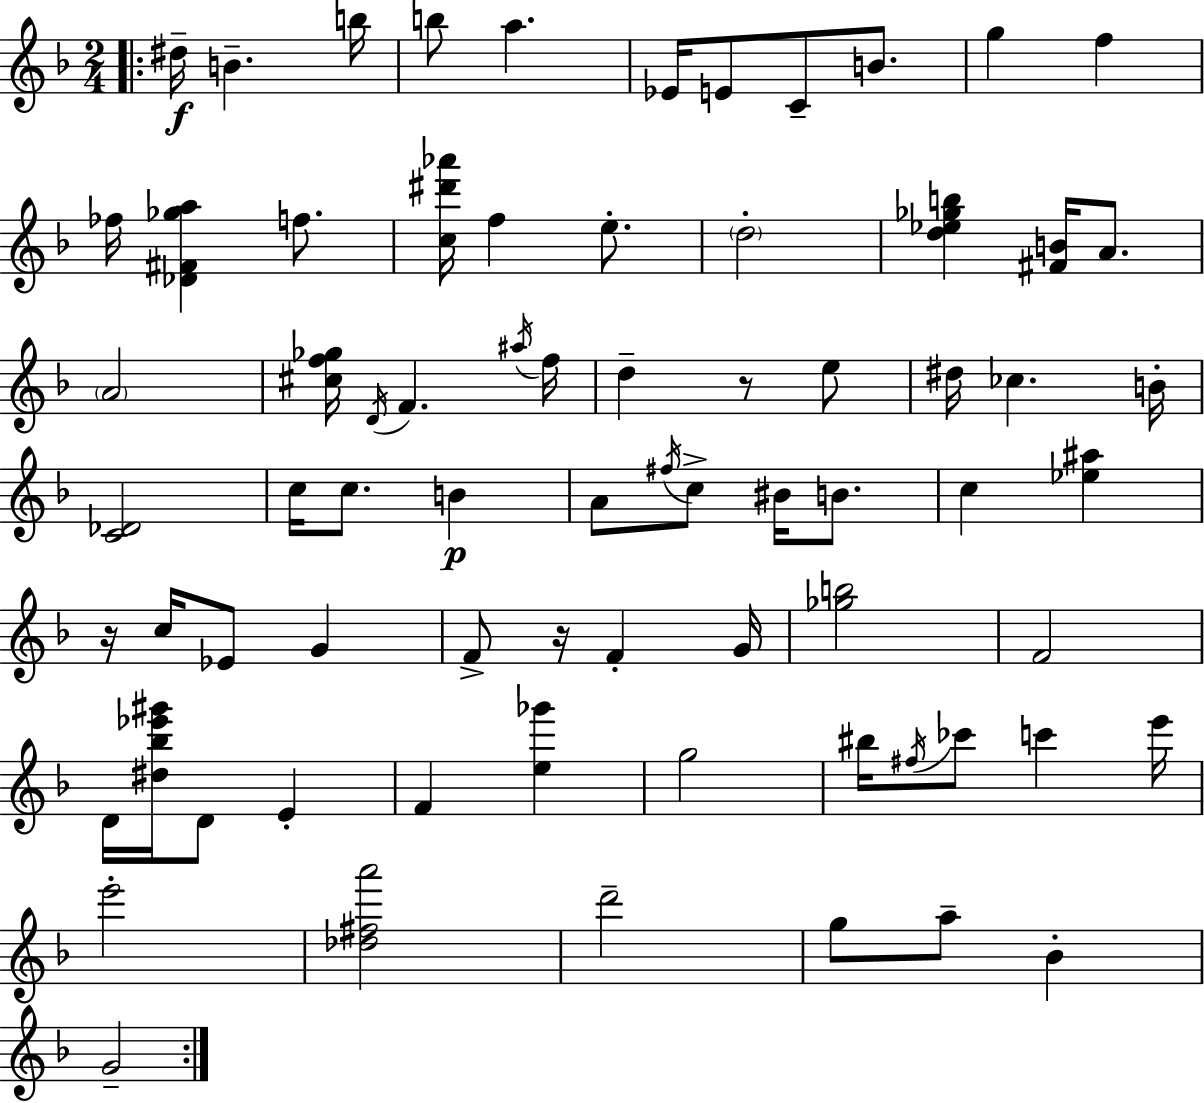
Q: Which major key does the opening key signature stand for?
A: F major